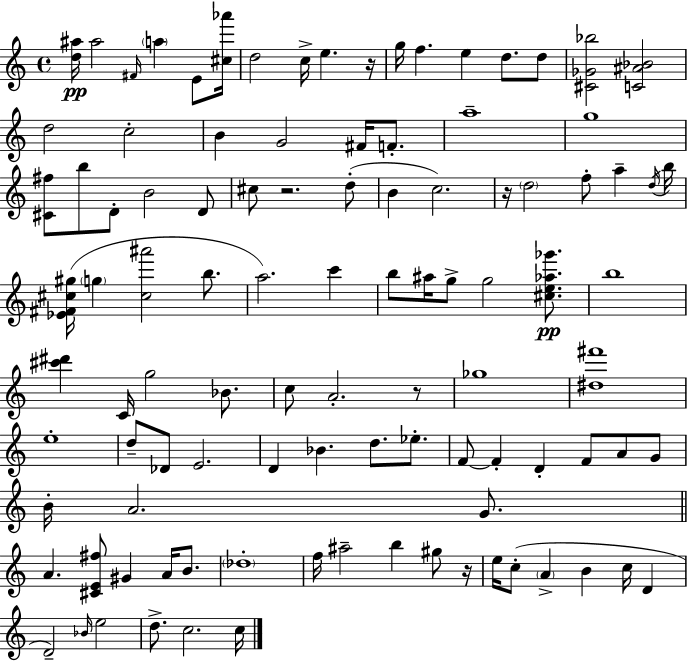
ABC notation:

X:1
T:
M:C
L:1/8
K:Am
!pp![d^a]/2 ^a4 {^F/2} =a2 E [^c_a']/2 | d4 !accent!c/2 e3 z/2 | g/2 f3 e2 d3/2 d | [^C_G_b]4 [=C^A_B]4 |
d4 .c4 | B2 G4 ^F/2 .=F3/2 | !tenuto!a8 | g8 |
[^C^f] b .D B4 D | ^c z6 (.d | B2 c6) | z/2 d4 .f !tenuto!a2 {/d/2} b/2 |
([_E^F^c^g]/2 =g2 [^c^a']4 b3/2 | a6) c'2 | b ^a/2 !accent!g g4 !pp![^ce_a_g']3/2 | b8 |
[^c'^d']2 =C/2 g4 _B3/2 | c .A6 z | _g8 | [^d^f']8 |
.e8 | !tenuto!d _D E6 | D2 _B3 d3/2 ._e3/2 | F- .F2 .D2 F A G |
.B/2 A6 G3/2 ||
K:Am
A3 [^CE^f] ^G2 A/2 B3/2 | ._d8 | f/2 !tenuto!^a4 b2 ^g z/2 | e/2 (.c !accent!A2 B2 c/2 D2 |
!tenuto!D4) {_B/2} e4 | !accent!d3/2 c6 c/2 |]